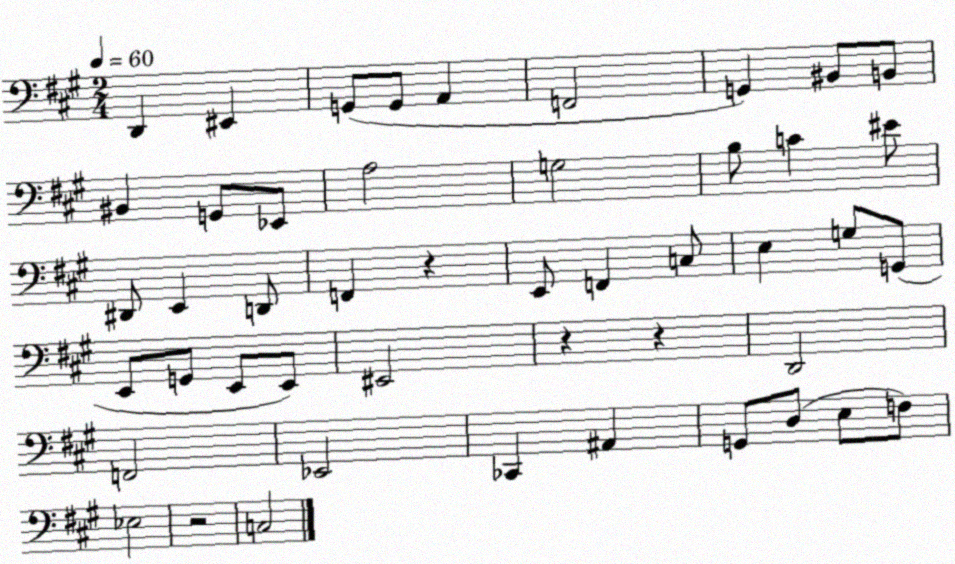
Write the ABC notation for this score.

X:1
T:
M:2/4
L:1/8
Q:1/4=60
K:A clef=bass
D,,2 ^E,,2 | (=G,, =G,, A,,2 | =F,,4 | =G,,2) ^B,, =B,, |
^B,,2 =G,, _E,, | A,4 | =G,4 | B, =C2 ^E |
^D,, E,,2 =D,, | =F,,2 z2 | E,, =F,,2 =C, | E,2 =G, (=G,, |
E,, =G,, E,, E,,) | ^E,,4 | z2 z2 | D,,4 |
=F,,4 | _E,,4 | _C,,2 ^A,,2 | =G,, (D, E, =F,) |
_E,4 | z4 | =C,4 |]